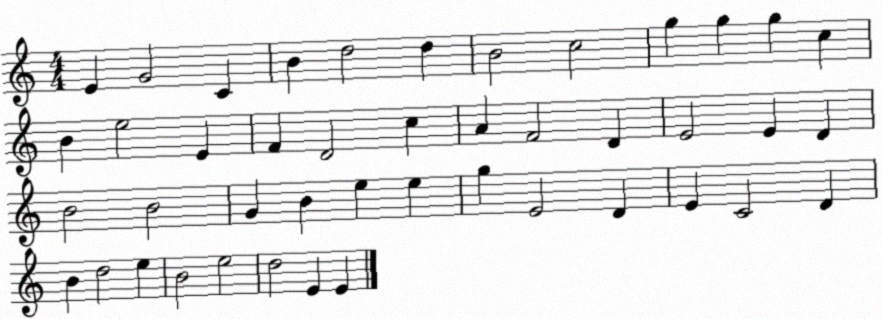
X:1
T:
M:4/4
L:1/8
K:C
E2 G4 C2 | B2 d4 d2 | B4 c4 | g2 g2 g2 c2 |
B2 e4 E2 | F2 D4 c2 | A2 F4 D2 | E4 E2 D2 |
B4 B4 | G2 B2 e2 e2 | g2 E4 D2 | E2 C4 D2 |
B2 d4 e2 | B4 e4 | d4 E2 E2 |]